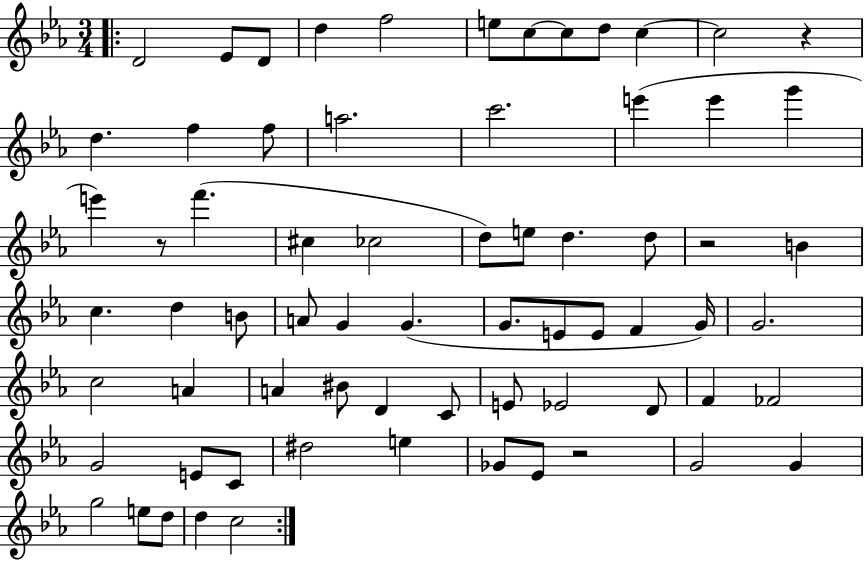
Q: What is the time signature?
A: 3/4